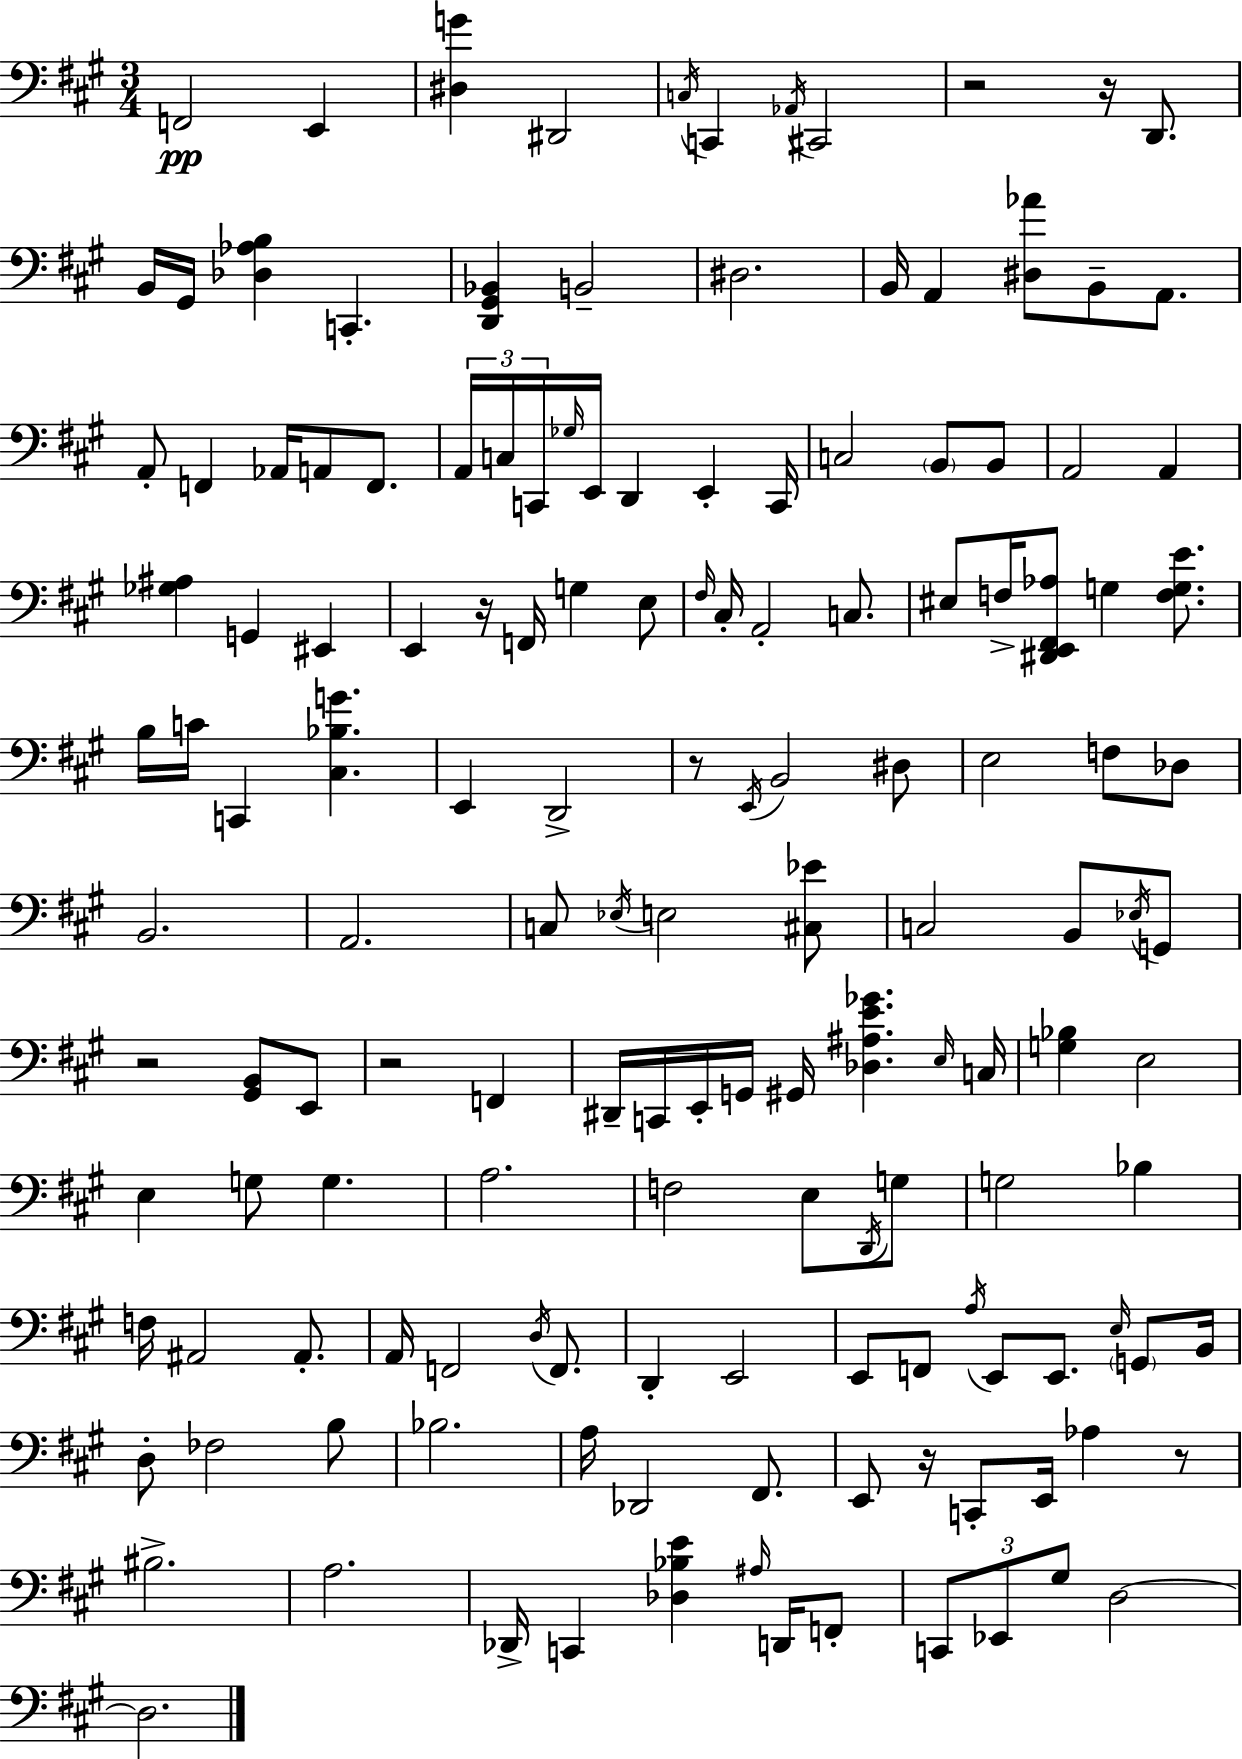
X:1
T:
M:3/4
L:1/8
K:A clef=bass
!pp!=F,,4 E,,2 | [^D,=G]2 ^D,,4 | {/=C,/2} =C,,2 {/_A,,/2} ^C,,4 | z4 z/2 D,,3/2 |
B,,/2 G,,/2 [_D,_A,B,]2 .=C,,3 | [D,,G,,_B,,]2 !tenuto!=B,,4 | ^D,6 | B,,/2 A,,2 [^D,_A] !tenuto!B,, =A,,3/2 |
.A,, =F,,2 _A,,/2 =A,, =F,,3/2 | (3A,,/2 =C,/2 =C,,/2 {_G,/2} E,,/2 D,,2 .E,,2 =C,,/2 | =C,4 B,, B,, | A,,4 A,,2 |
[_G,^A,]2 =G,,2 ^E,,2 | E,,2 z/2 =F,,/2 =G,2 E, | {F,/2} .C,/2 .A,,4 =C,3/2 | ^E, !accent!=F,/2 [^D,,=E,,^F,,_A,] =G,2 [=F,=G,=E]3/2 |
B,/2 =C/2 =C,,2 [^C,_B,=G]3 | E,,2 !accent!D,,4 | z {/E,,/2} B,,4 ^D, | E,4 =F, _D, |
B,,6 | A,,6 | =C, {/_E,/2} =E,4 [^C,_E] | =C,4 B,, {/_E,/2} =G,, |
z4 [G,,B,,] E,, | z4 =F,,2 | !tenuto!^D,,/2 =C,,/2 .E,,/2 =G,,/2 ^G,,/2 [_D,^A,E_G]3 {E,/2} =C,/2 | [=G,_B,]2 E,4 |
E,2 =G, =G,3 | A,6 | =F,4 E, {/D,,/2} =G, | =G,4 _B,2 |
=F,/2 ^A,,4 .^A,,3/2 | A,,/2 =F,,4 {/D,/2} =F,,3/2 | .D,,2 E,,4 | E,, =F,, {/A,/2} E,, E,,3/2 {E,/2} =G,, B,,/2 |
.D, _F,4 B, | _B,6 | A,/2 _D,,4 F,,3/2 | E,, z/2 .=C,, E,,/2 _A,2 z |
!accent!^B,6 | A,6 | !accent!_D,,/2 =C,,2 [_D,_B,E]2 {^A,/2} =D,,/2 .=F,, | (3=C,, _E,, G, D,4- |
D,6 |]